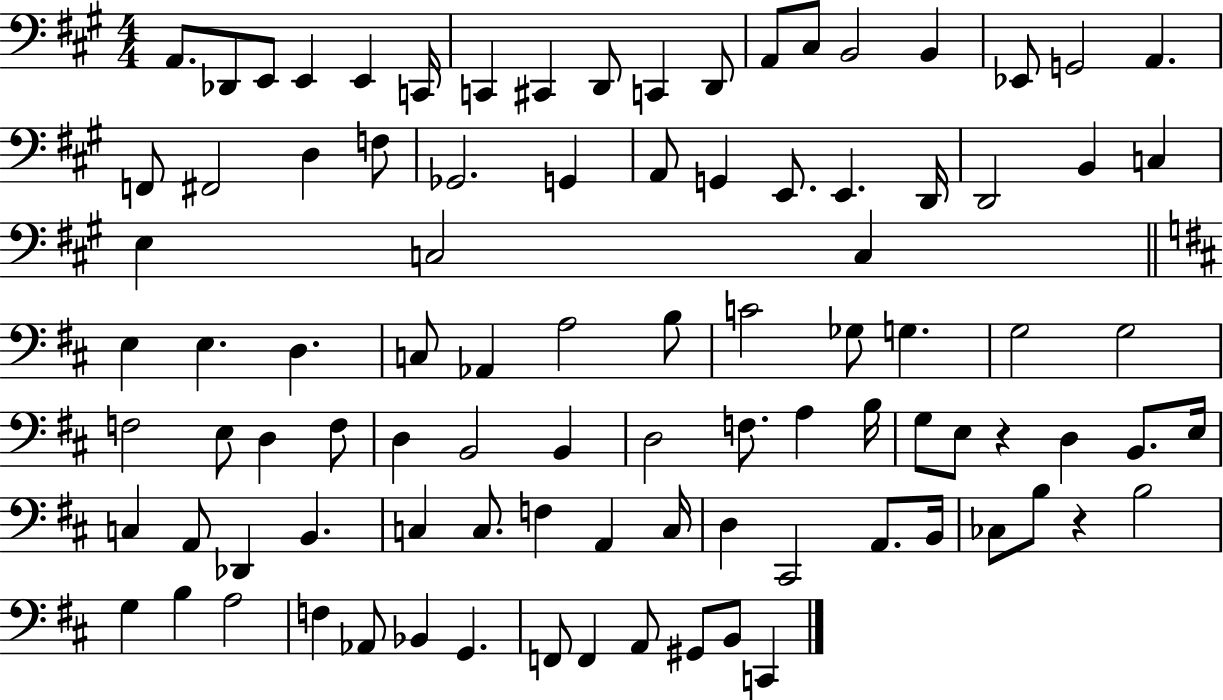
A2/e. Db2/e E2/e E2/q E2/q C2/s C2/q C#2/q D2/e C2/q D2/e A2/e C#3/e B2/h B2/q Eb2/e G2/h A2/q. F2/e F#2/h D3/q F3/e Gb2/h. G2/q A2/e G2/q E2/e. E2/q. D2/s D2/h B2/q C3/q E3/q C3/h C3/q E3/q E3/q. D3/q. C3/e Ab2/q A3/h B3/e C4/h Gb3/e G3/q. G3/h G3/h F3/h E3/e D3/q F3/e D3/q B2/h B2/q D3/h F3/e. A3/q B3/s G3/e E3/e R/q D3/q B2/e. E3/s C3/q A2/e Db2/q B2/q. C3/q C3/e. F3/q A2/q C3/s D3/q C#2/h A2/e. B2/s Cb3/e B3/e R/q B3/h G3/q B3/q A3/h F3/q Ab2/e Bb2/q G2/q. F2/e F2/q A2/e G#2/e B2/e C2/q